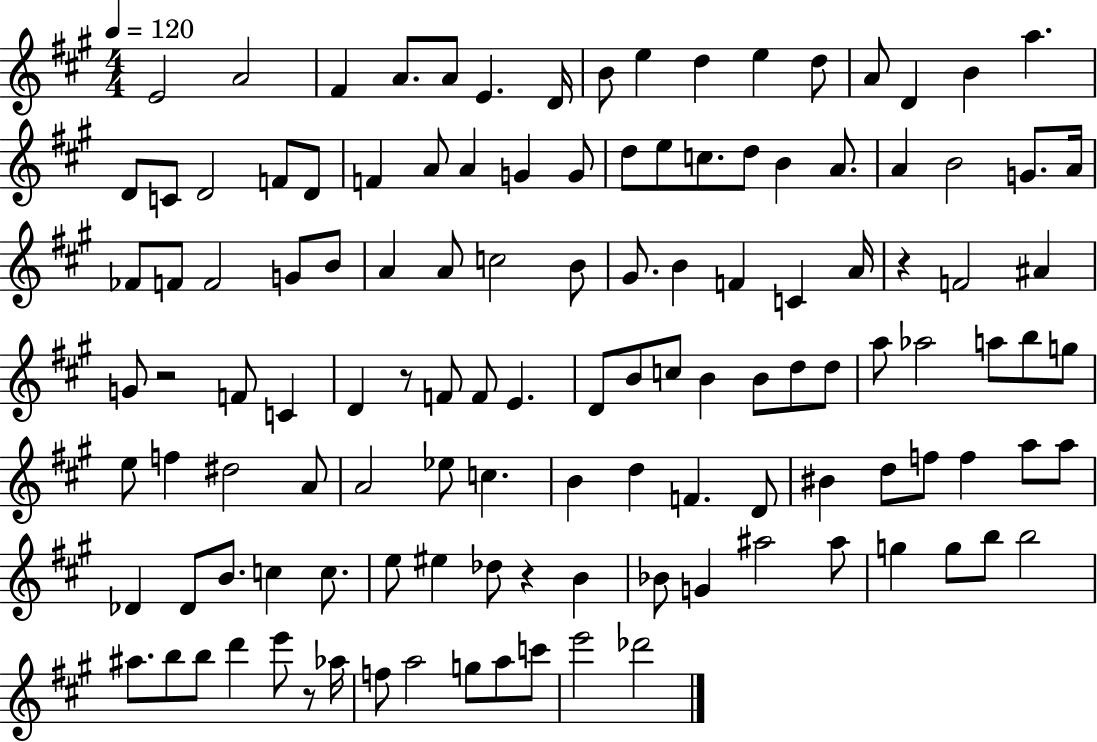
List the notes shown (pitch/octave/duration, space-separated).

E4/h A4/h F#4/q A4/e. A4/e E4/q. D4/s B4/e E5/q D5/q E5/q D5/e A4/e D4/q B4/q A5/q. D4/e C4/e D4/h F4/e D4/e F4/q A4/e A4/q G4/q G4/e D5/e E5/e C5/e. D5/e B4/q A4/e. A4/q B4/h G4/e. A4/s Fb4/e F4/e F4/h G4/e B4/e A4/q A4/e C5/h B4/e G#4/e. B4/q F4/q C4/q A4/s R/q F4/h A#4/q G4/e R/h F4/e C4/q D4/q R/e F4/e F4/e E4/q. D4/e B4/e C5/e B4/q B4/e D5/e D5/e A5/e Ab5/h A5/e B5/e G5/e E5/e F5/q D#5/h A4/e A4/h Eb5/e C5/q. B4/q D5/q F4/q. D4/e B#4/q D5/e F5/e F5/q A5/e A5/e Db4/q Db4/e B4/e. C5/q C5/e. E5/e E#5/q Db5/e R/q B4/q Bb4/e G4/q A#5/h A#5/e G5/q G5/e B5/e B5/h A#5/e. B5/e B5/e D6/q E6/e R/e Ab5/s F5/e A5/h G5/e A5/e C6/e E6/h Db6/h